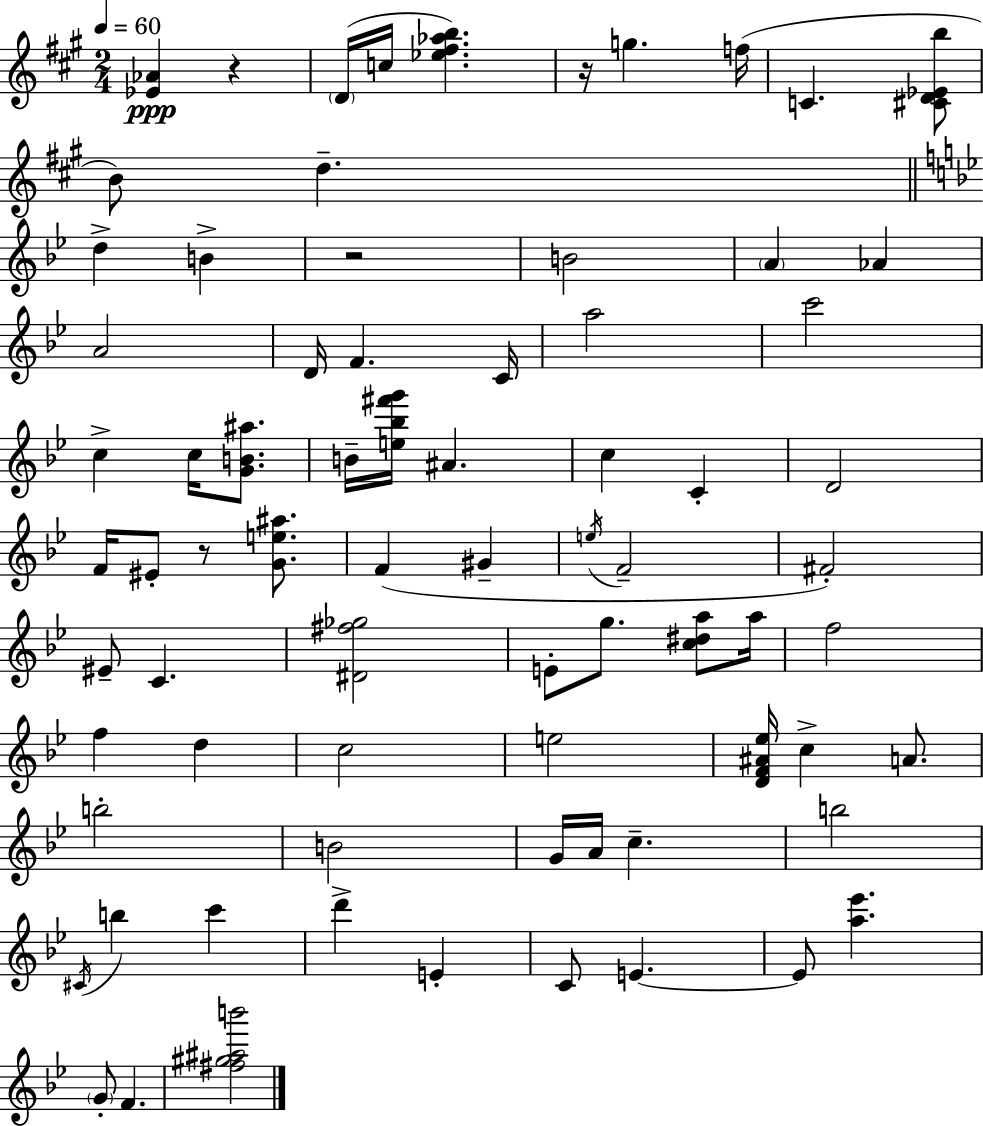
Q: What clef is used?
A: treble